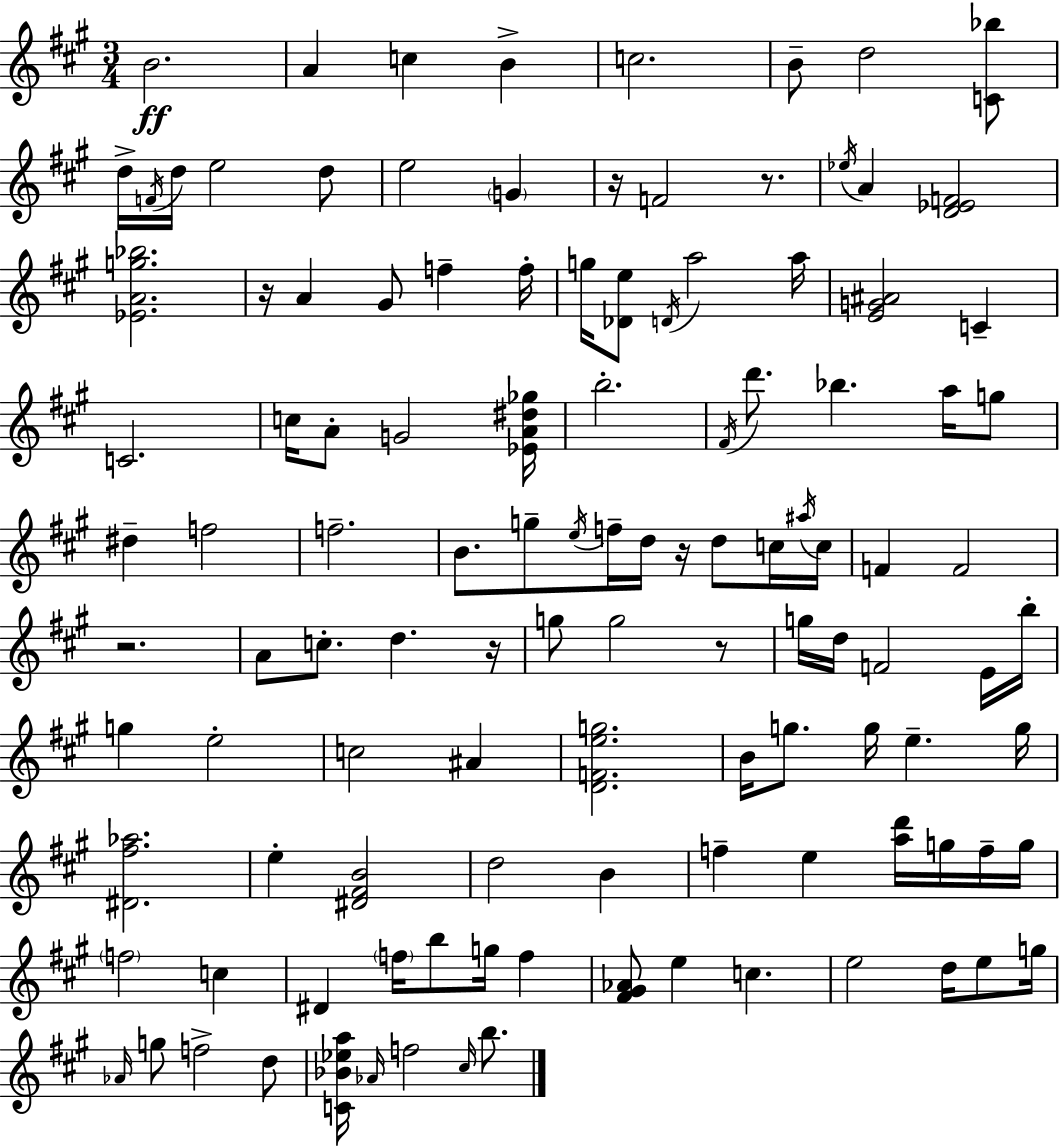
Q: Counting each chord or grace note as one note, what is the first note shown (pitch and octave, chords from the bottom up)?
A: B4